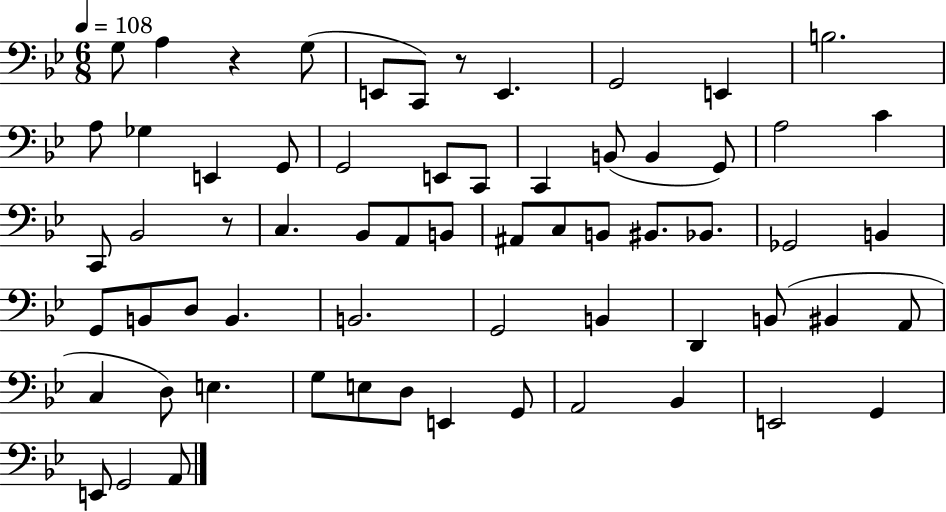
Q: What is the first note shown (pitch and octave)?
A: G3